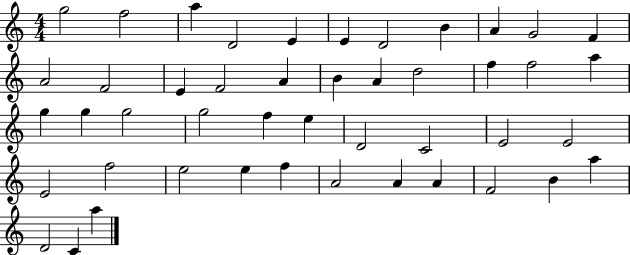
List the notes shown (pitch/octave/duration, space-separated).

G5/h F5/h A5/q D4/h E4/q E4/q D4/h B4/q A4/q G4/h F4/q A4/h F4/h E4/q F4/h A4/q B4/q A4/q D5/h F5/q F5/h A5/q G5/q G5/q G5/h G5/h F5/q E5/q D4/h C4/h E4/h E4/h E4/h F5/h E5/h E5/q F5/q A4/h A4/q A4/q F4/h B4/q A5/q D4/h C4/q A5/q